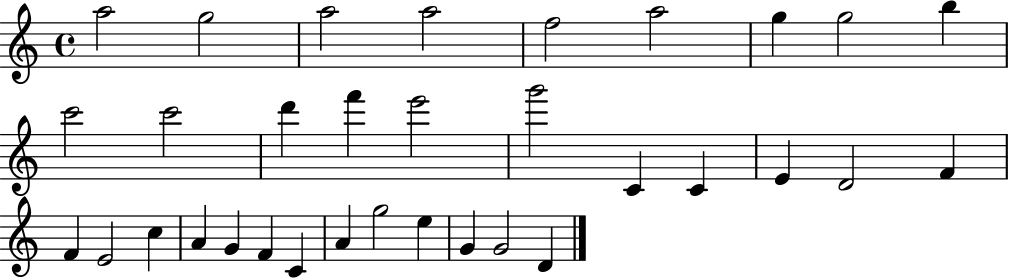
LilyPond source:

{
  \clef treble
  \time 4/4
  \defaultTimeSignature
  \key c \major
  a''2 g''2 | a''2 a''2 | f''2 a''2 | g''4 g''2 b''4 | \break c'''2 c'''2 | d'''4 f'''4 e'''2 | g'''2 c'4 c'4 | e'4 d'2 f'4 | \break f'4 e'2 c''4 | a'4 g'4 f'4 c'4 | a'4 g''2 e''4 | g'4 g'2 d'4 | \break \bar "|."
}